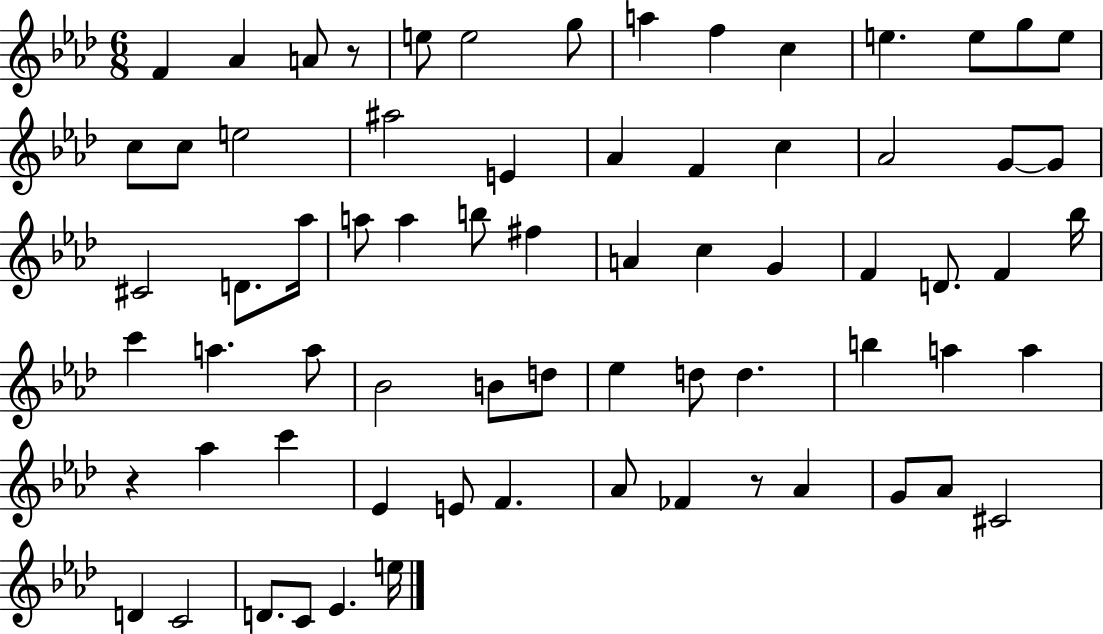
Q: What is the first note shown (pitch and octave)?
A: F4